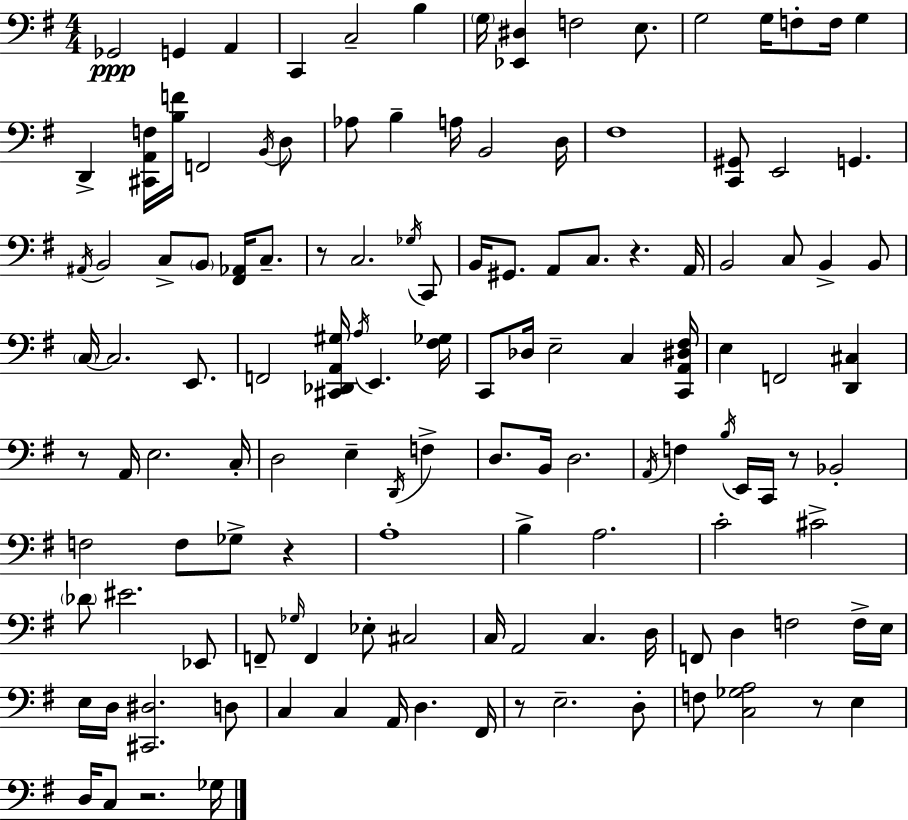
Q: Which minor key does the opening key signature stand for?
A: E minor